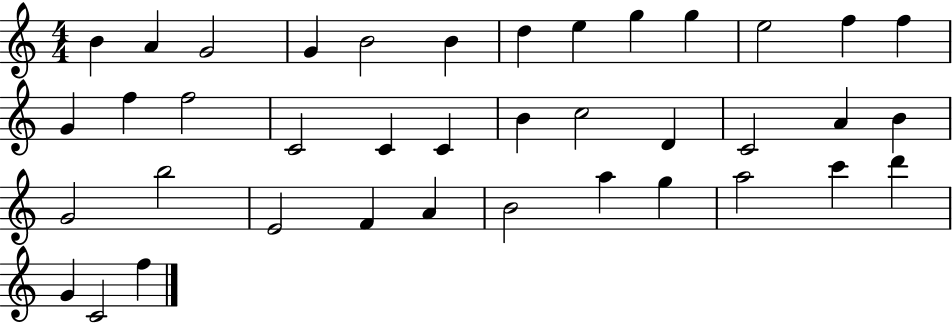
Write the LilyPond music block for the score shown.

{
  \clef treble
  \numericTimeSignature
  \time 4/4
  \key c \major
  b'4 a'4 g'2 | g'4 b'2 b'4 | d''4 e''4 g''4 g''4 | e''2 f''4 f''4 | \break g'4 f''4 f''2 | c'2 c'4 c'4 | b'4 c''2 d'4 | c'2 a'4 b'4 | \break g'2 b''2 | e'2 f'4 a'4 | b'2 a''4 g''4 | a''2 c'''4 d'''4 | \break g'4 c'2 f''4 | \bar "|."
}